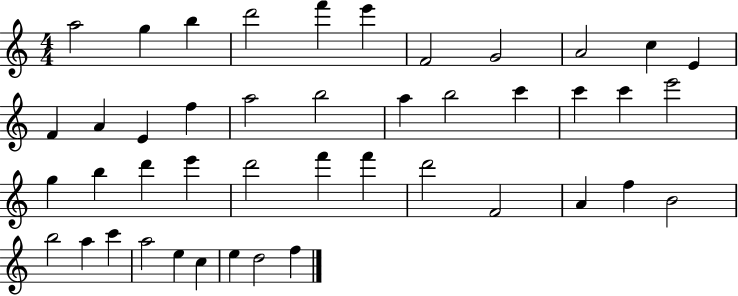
{
  \clef treble
  \numericTimeSignature
  \time 4/4
  \key c \major
  a''2 g''4 b''4 | d'''2 f'''4 e'''4 | f'2 g'2 | a'2 c''4 e'4 | \break f'4 a'4 e'4 f''4 | a''2 b''2 | a''4 b''2 c'''4 | c'''4 c'''4 e'''2 | \break g''4 b''4 d'''4 e'''4 | d'''2 f'''4 f'''4 | d'''2 f'2 | a'4 f''4 b'2 | \break b''2 a''4 c'''4 | a''2 e''4 c''4 | e''4 d''2 f''4 | \bar "|."
}